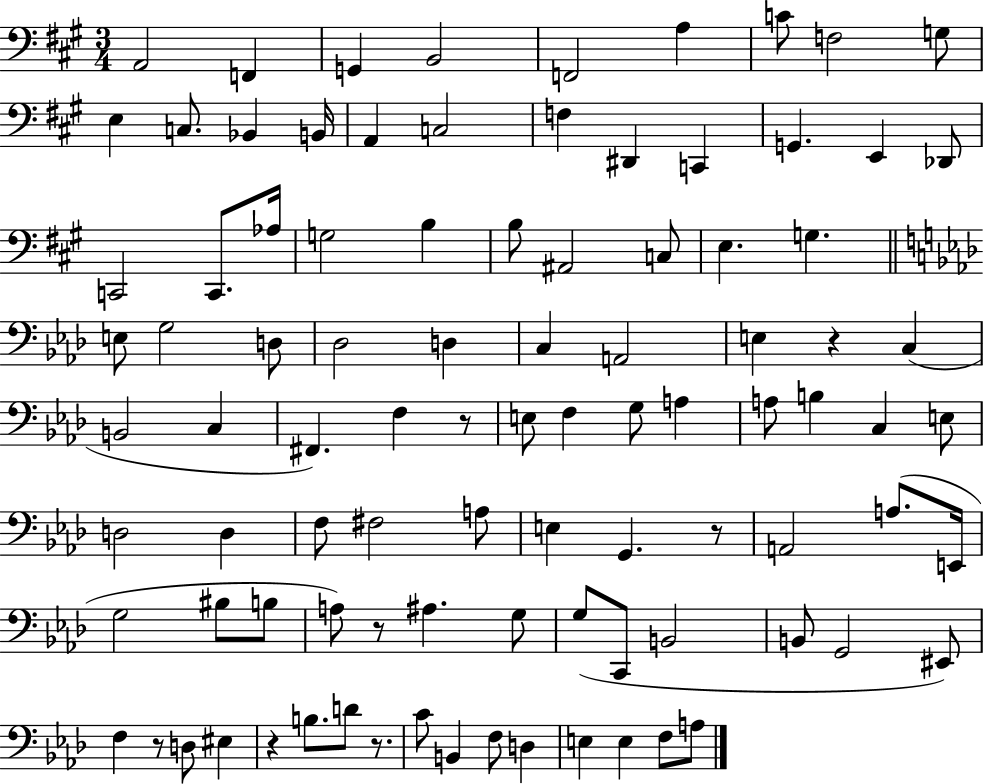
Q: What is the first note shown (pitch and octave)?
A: A2